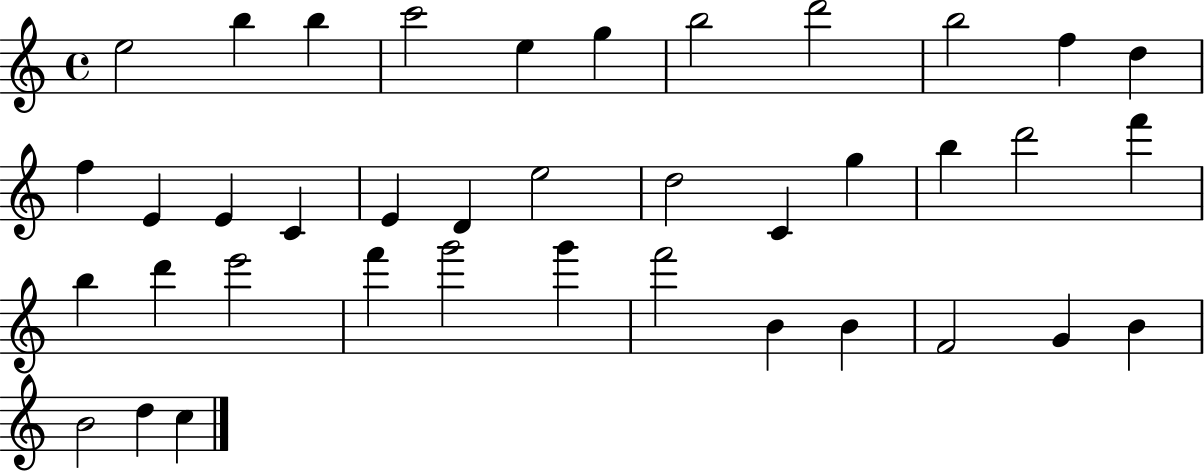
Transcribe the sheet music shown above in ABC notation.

X:1
T:
M:C
L:1/8
K:C
e4 b2 b2 | c'4 e2 g2 | b4 d'4 | b4 f2 d2 |
f2 E2 E2 C2 | E2 D2 e4 | d4 C2 g2 | b2 d'4 f'2 |
b2 d'2 e'4 | f'2 g'4 g'2 | f'4 B2 B2 | F4 G2 B2 |
B4 d2 c2 |]